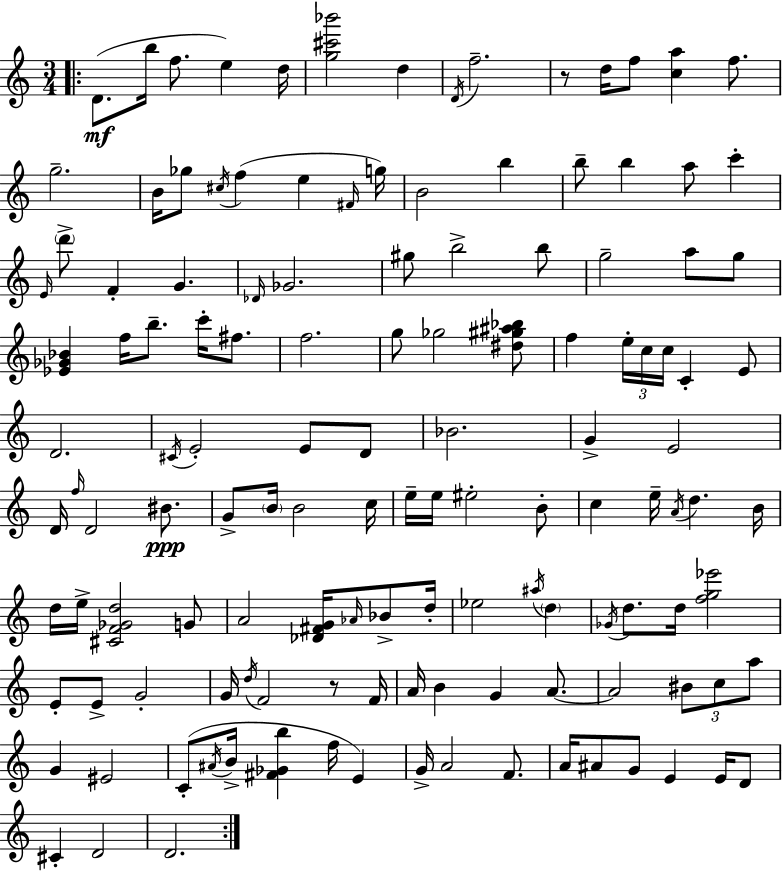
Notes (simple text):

D4/e. B5/s F5/e. E5/q D5/s [G5,C#6,Bb6]/h D5/q {D4/s} F5/h. R/e D5/s F5/e [C5,A5]/q F5/e. G5/h. B4/s Gb5/e {C#5/s} F5/q E5/q {F#4/s} G5/s B4/h B5/q B5/e B5/q A5/e C6/q {E4/s} D6/e F4/q G4/q. {Db4/s} Gb4/h. G#5/e B5/h B5/e G5/h A5/e G5/e [Eb4,Gb4,Bb4]/q F5/s B5/e. C6/s F#5/e. F5/h. G5/e Gb5/h [D#5,G#5,A#5,Bb5]/e F5/q 3(E5/s C5/s C5/s) C4/q E4/e D4/h. {C#4/s} E4/h E4/e D4/e Bb4/h. G4/q E4/h D4/s {F5/s} D4/h B#4/e. G4/e B4/s B4/h C5/s E5/s E5/s E#5/h B4/e C5/q E5/s {A4/s} D5/q. B4/s D5/s E5/s [C#4,F4,Gb4,D5]/h G4/e A4/h [Db4,F#4,G4]/s {Ab4/s} Bb4/e D5/s Eb5/h {A#5/s} D5/q {Gb4/s} D5/e. D5/s [F5,G5,Eb6]/h E4/e E4/e G4/h G4/s {D5/s} F4/h R/e F4/s A4/s B4/q G4/q A4/e. A4/h 3(B#4/e C5/e A5/e) G4/q E#4/h C4/e {A#4/s} B4/s [F#4,Gb4,B5]/q F5/s E4/q G4/s A4/h F4/e. A4/s A#4/e G4/e E4/q E4/s D4/e C#4/q D4/h D4/h.